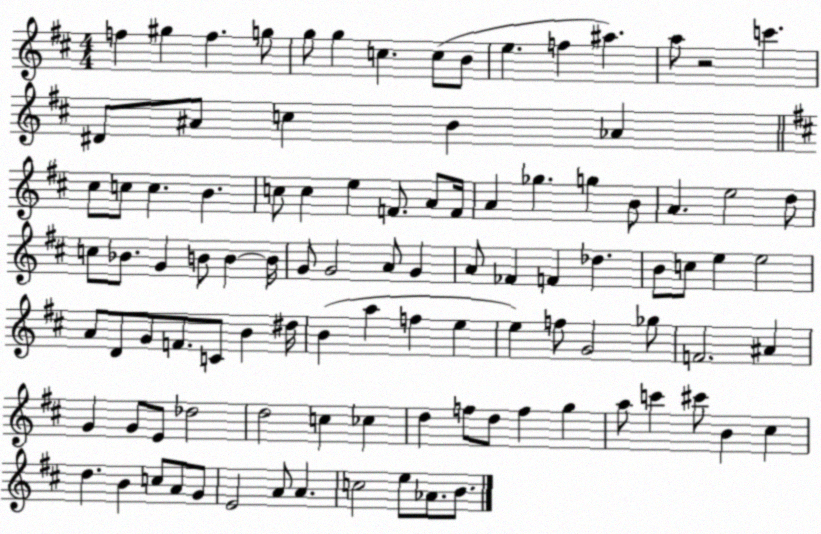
X:1
T:
M:4/4
L:1/8
K:D
=f2 ^g2 =f3 =g | g g2 =c3 (=c B | e3 =f2 ^a3) | a z4 =c'3 |
^D ^A =c2 B2 _A2 ||
K:Bm
c =c =c3 B3 | =c =c2 e2 =F3/2 A =F/2 | A2 _g3 =g2 B | A3 e4 d |
=c _B3/2 G2 =B =B2- =B/2 | G G4 A G2 | A _F2 =F2 _d3 | B =c e2 e4 |
A D G =F3/2 =C B2 ^d/2 | (B2 a2 =f2 e2 | e2) =f G4 _g | =F6 ^A2 |
G2 G E _d4 | d4 =c2 _c2 | d2 =f d =f2 g2 | a =c'2 ^c' B2 ^c2 |
d3 B2 =c A G | E4 A A3 | =c4 e _A3/2 B3/2 |]